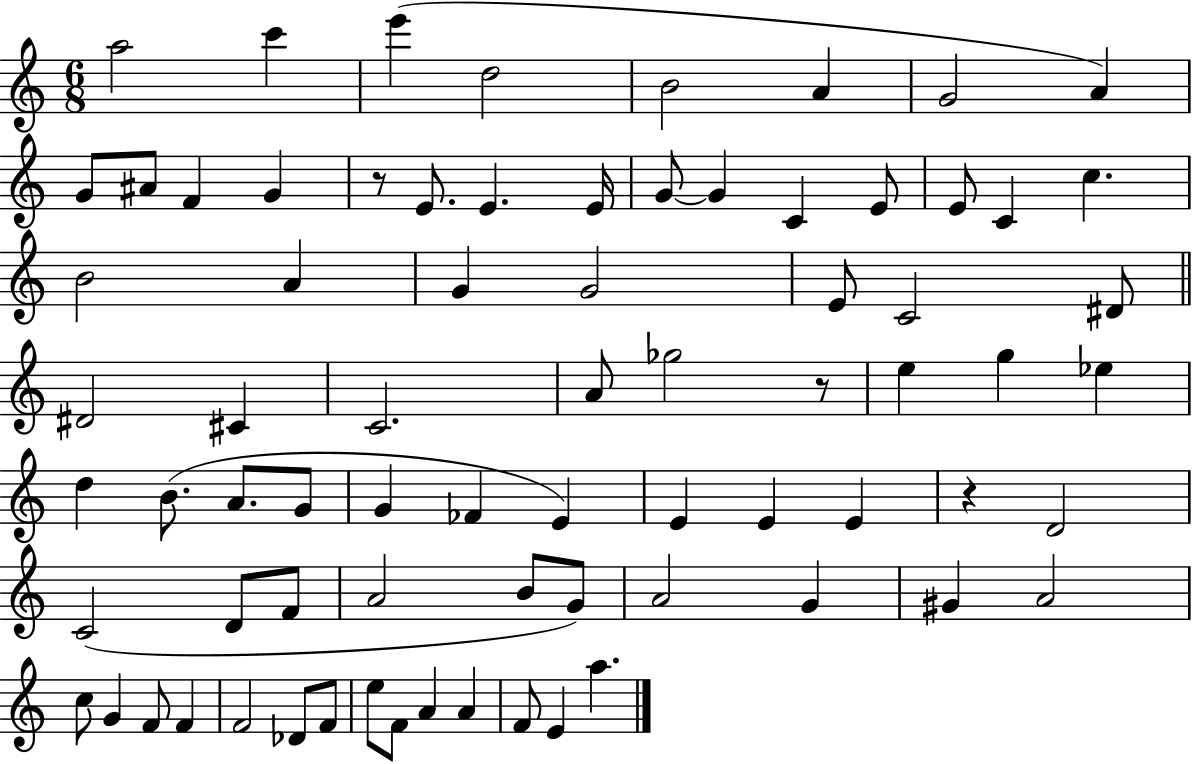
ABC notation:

X:1
T:
M:6/8
L:1/8
K:C
a4 c'2 | (e'2 d4 | B4 A2 | G4 A2) |
G ^A F2 G2 | z E3/2 E3 E/2 | G- G2 C2 E | E C2 c3 |
B4 A2 | G2 G4 | E C4 ^D ||
K:C
^D4 ^C2 | C6 | A _g4 z | e2 g2 _e2 |
d2 (B3/2 A3/2 G | G2 _F2 E2) | E2 E2 E2 | z2 D4 |
(C4 D F | A4 B G) | A4 G2 | ^G2 A4 |
c G2 F F2 | F4 _D F | e F A2 A2 | F E2 a3 |]